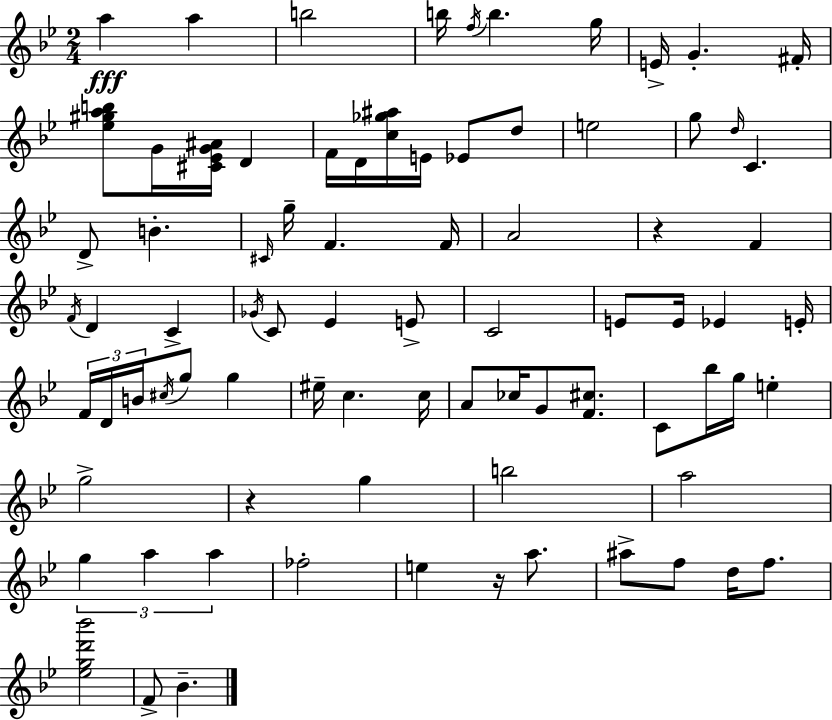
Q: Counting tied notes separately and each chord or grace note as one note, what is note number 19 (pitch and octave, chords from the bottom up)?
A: Eb4